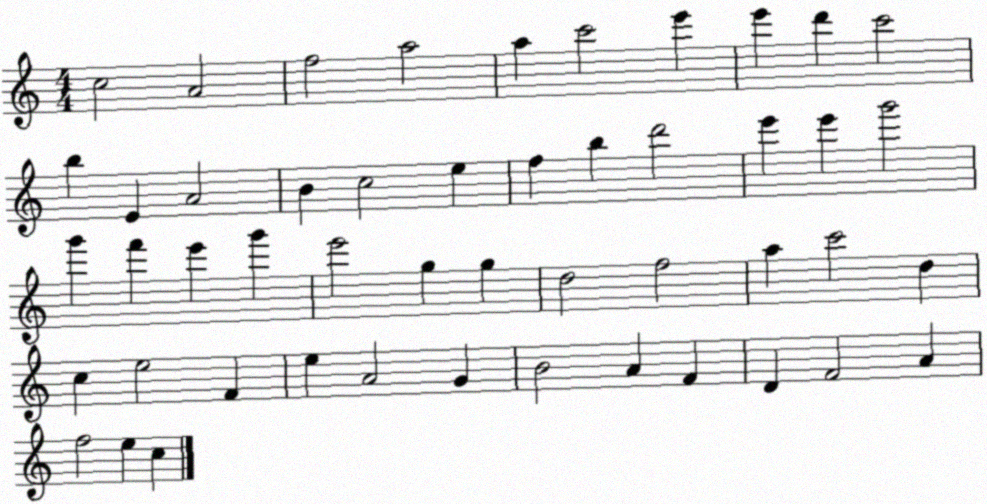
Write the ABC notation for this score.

X:1
T:
M:4/4
L:1/8
K:C
c4 A4 | f4 a4 | a2 c'4 e'2 | e'2 d'2 c'4 |
b2 E2 A4 | B2 c4 e2 | f2 b2 d'4 | e'2 e'2 g'4 |
g'2 f'2 e'2 g'2 | e'4 g2 g2 | d4 f4 | a2 c'4 d2 |
c2 e4 F2 | e2 A4 G2 | B4 A2 F2 | D2 F4 A2 |
f4 e2 c2 |]